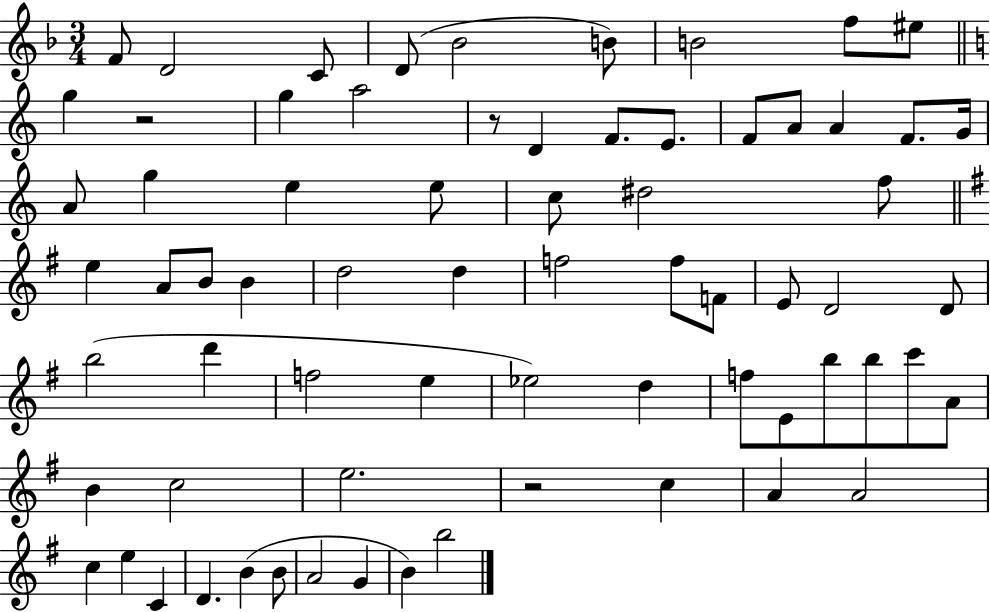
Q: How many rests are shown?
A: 3